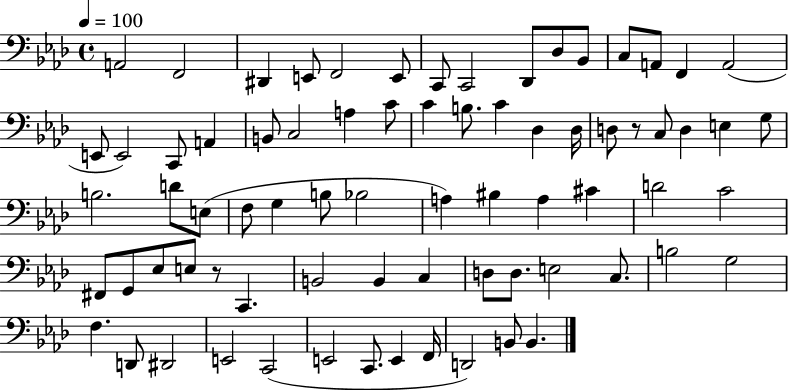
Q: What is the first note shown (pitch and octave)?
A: A2